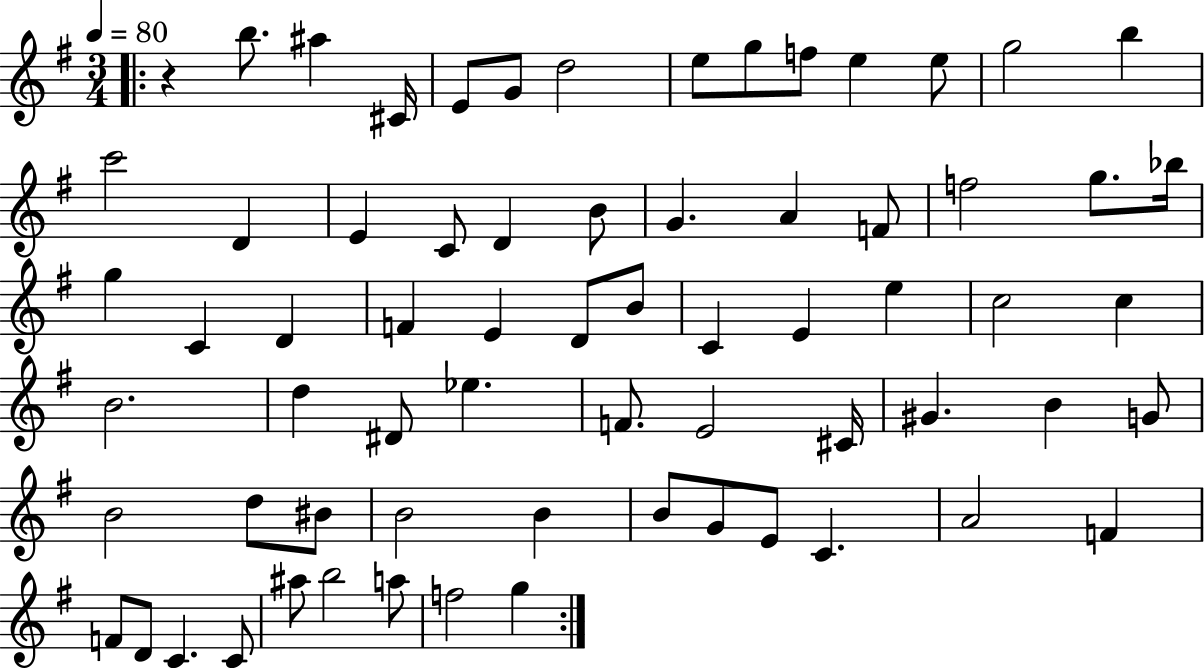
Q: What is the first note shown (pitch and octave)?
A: B5